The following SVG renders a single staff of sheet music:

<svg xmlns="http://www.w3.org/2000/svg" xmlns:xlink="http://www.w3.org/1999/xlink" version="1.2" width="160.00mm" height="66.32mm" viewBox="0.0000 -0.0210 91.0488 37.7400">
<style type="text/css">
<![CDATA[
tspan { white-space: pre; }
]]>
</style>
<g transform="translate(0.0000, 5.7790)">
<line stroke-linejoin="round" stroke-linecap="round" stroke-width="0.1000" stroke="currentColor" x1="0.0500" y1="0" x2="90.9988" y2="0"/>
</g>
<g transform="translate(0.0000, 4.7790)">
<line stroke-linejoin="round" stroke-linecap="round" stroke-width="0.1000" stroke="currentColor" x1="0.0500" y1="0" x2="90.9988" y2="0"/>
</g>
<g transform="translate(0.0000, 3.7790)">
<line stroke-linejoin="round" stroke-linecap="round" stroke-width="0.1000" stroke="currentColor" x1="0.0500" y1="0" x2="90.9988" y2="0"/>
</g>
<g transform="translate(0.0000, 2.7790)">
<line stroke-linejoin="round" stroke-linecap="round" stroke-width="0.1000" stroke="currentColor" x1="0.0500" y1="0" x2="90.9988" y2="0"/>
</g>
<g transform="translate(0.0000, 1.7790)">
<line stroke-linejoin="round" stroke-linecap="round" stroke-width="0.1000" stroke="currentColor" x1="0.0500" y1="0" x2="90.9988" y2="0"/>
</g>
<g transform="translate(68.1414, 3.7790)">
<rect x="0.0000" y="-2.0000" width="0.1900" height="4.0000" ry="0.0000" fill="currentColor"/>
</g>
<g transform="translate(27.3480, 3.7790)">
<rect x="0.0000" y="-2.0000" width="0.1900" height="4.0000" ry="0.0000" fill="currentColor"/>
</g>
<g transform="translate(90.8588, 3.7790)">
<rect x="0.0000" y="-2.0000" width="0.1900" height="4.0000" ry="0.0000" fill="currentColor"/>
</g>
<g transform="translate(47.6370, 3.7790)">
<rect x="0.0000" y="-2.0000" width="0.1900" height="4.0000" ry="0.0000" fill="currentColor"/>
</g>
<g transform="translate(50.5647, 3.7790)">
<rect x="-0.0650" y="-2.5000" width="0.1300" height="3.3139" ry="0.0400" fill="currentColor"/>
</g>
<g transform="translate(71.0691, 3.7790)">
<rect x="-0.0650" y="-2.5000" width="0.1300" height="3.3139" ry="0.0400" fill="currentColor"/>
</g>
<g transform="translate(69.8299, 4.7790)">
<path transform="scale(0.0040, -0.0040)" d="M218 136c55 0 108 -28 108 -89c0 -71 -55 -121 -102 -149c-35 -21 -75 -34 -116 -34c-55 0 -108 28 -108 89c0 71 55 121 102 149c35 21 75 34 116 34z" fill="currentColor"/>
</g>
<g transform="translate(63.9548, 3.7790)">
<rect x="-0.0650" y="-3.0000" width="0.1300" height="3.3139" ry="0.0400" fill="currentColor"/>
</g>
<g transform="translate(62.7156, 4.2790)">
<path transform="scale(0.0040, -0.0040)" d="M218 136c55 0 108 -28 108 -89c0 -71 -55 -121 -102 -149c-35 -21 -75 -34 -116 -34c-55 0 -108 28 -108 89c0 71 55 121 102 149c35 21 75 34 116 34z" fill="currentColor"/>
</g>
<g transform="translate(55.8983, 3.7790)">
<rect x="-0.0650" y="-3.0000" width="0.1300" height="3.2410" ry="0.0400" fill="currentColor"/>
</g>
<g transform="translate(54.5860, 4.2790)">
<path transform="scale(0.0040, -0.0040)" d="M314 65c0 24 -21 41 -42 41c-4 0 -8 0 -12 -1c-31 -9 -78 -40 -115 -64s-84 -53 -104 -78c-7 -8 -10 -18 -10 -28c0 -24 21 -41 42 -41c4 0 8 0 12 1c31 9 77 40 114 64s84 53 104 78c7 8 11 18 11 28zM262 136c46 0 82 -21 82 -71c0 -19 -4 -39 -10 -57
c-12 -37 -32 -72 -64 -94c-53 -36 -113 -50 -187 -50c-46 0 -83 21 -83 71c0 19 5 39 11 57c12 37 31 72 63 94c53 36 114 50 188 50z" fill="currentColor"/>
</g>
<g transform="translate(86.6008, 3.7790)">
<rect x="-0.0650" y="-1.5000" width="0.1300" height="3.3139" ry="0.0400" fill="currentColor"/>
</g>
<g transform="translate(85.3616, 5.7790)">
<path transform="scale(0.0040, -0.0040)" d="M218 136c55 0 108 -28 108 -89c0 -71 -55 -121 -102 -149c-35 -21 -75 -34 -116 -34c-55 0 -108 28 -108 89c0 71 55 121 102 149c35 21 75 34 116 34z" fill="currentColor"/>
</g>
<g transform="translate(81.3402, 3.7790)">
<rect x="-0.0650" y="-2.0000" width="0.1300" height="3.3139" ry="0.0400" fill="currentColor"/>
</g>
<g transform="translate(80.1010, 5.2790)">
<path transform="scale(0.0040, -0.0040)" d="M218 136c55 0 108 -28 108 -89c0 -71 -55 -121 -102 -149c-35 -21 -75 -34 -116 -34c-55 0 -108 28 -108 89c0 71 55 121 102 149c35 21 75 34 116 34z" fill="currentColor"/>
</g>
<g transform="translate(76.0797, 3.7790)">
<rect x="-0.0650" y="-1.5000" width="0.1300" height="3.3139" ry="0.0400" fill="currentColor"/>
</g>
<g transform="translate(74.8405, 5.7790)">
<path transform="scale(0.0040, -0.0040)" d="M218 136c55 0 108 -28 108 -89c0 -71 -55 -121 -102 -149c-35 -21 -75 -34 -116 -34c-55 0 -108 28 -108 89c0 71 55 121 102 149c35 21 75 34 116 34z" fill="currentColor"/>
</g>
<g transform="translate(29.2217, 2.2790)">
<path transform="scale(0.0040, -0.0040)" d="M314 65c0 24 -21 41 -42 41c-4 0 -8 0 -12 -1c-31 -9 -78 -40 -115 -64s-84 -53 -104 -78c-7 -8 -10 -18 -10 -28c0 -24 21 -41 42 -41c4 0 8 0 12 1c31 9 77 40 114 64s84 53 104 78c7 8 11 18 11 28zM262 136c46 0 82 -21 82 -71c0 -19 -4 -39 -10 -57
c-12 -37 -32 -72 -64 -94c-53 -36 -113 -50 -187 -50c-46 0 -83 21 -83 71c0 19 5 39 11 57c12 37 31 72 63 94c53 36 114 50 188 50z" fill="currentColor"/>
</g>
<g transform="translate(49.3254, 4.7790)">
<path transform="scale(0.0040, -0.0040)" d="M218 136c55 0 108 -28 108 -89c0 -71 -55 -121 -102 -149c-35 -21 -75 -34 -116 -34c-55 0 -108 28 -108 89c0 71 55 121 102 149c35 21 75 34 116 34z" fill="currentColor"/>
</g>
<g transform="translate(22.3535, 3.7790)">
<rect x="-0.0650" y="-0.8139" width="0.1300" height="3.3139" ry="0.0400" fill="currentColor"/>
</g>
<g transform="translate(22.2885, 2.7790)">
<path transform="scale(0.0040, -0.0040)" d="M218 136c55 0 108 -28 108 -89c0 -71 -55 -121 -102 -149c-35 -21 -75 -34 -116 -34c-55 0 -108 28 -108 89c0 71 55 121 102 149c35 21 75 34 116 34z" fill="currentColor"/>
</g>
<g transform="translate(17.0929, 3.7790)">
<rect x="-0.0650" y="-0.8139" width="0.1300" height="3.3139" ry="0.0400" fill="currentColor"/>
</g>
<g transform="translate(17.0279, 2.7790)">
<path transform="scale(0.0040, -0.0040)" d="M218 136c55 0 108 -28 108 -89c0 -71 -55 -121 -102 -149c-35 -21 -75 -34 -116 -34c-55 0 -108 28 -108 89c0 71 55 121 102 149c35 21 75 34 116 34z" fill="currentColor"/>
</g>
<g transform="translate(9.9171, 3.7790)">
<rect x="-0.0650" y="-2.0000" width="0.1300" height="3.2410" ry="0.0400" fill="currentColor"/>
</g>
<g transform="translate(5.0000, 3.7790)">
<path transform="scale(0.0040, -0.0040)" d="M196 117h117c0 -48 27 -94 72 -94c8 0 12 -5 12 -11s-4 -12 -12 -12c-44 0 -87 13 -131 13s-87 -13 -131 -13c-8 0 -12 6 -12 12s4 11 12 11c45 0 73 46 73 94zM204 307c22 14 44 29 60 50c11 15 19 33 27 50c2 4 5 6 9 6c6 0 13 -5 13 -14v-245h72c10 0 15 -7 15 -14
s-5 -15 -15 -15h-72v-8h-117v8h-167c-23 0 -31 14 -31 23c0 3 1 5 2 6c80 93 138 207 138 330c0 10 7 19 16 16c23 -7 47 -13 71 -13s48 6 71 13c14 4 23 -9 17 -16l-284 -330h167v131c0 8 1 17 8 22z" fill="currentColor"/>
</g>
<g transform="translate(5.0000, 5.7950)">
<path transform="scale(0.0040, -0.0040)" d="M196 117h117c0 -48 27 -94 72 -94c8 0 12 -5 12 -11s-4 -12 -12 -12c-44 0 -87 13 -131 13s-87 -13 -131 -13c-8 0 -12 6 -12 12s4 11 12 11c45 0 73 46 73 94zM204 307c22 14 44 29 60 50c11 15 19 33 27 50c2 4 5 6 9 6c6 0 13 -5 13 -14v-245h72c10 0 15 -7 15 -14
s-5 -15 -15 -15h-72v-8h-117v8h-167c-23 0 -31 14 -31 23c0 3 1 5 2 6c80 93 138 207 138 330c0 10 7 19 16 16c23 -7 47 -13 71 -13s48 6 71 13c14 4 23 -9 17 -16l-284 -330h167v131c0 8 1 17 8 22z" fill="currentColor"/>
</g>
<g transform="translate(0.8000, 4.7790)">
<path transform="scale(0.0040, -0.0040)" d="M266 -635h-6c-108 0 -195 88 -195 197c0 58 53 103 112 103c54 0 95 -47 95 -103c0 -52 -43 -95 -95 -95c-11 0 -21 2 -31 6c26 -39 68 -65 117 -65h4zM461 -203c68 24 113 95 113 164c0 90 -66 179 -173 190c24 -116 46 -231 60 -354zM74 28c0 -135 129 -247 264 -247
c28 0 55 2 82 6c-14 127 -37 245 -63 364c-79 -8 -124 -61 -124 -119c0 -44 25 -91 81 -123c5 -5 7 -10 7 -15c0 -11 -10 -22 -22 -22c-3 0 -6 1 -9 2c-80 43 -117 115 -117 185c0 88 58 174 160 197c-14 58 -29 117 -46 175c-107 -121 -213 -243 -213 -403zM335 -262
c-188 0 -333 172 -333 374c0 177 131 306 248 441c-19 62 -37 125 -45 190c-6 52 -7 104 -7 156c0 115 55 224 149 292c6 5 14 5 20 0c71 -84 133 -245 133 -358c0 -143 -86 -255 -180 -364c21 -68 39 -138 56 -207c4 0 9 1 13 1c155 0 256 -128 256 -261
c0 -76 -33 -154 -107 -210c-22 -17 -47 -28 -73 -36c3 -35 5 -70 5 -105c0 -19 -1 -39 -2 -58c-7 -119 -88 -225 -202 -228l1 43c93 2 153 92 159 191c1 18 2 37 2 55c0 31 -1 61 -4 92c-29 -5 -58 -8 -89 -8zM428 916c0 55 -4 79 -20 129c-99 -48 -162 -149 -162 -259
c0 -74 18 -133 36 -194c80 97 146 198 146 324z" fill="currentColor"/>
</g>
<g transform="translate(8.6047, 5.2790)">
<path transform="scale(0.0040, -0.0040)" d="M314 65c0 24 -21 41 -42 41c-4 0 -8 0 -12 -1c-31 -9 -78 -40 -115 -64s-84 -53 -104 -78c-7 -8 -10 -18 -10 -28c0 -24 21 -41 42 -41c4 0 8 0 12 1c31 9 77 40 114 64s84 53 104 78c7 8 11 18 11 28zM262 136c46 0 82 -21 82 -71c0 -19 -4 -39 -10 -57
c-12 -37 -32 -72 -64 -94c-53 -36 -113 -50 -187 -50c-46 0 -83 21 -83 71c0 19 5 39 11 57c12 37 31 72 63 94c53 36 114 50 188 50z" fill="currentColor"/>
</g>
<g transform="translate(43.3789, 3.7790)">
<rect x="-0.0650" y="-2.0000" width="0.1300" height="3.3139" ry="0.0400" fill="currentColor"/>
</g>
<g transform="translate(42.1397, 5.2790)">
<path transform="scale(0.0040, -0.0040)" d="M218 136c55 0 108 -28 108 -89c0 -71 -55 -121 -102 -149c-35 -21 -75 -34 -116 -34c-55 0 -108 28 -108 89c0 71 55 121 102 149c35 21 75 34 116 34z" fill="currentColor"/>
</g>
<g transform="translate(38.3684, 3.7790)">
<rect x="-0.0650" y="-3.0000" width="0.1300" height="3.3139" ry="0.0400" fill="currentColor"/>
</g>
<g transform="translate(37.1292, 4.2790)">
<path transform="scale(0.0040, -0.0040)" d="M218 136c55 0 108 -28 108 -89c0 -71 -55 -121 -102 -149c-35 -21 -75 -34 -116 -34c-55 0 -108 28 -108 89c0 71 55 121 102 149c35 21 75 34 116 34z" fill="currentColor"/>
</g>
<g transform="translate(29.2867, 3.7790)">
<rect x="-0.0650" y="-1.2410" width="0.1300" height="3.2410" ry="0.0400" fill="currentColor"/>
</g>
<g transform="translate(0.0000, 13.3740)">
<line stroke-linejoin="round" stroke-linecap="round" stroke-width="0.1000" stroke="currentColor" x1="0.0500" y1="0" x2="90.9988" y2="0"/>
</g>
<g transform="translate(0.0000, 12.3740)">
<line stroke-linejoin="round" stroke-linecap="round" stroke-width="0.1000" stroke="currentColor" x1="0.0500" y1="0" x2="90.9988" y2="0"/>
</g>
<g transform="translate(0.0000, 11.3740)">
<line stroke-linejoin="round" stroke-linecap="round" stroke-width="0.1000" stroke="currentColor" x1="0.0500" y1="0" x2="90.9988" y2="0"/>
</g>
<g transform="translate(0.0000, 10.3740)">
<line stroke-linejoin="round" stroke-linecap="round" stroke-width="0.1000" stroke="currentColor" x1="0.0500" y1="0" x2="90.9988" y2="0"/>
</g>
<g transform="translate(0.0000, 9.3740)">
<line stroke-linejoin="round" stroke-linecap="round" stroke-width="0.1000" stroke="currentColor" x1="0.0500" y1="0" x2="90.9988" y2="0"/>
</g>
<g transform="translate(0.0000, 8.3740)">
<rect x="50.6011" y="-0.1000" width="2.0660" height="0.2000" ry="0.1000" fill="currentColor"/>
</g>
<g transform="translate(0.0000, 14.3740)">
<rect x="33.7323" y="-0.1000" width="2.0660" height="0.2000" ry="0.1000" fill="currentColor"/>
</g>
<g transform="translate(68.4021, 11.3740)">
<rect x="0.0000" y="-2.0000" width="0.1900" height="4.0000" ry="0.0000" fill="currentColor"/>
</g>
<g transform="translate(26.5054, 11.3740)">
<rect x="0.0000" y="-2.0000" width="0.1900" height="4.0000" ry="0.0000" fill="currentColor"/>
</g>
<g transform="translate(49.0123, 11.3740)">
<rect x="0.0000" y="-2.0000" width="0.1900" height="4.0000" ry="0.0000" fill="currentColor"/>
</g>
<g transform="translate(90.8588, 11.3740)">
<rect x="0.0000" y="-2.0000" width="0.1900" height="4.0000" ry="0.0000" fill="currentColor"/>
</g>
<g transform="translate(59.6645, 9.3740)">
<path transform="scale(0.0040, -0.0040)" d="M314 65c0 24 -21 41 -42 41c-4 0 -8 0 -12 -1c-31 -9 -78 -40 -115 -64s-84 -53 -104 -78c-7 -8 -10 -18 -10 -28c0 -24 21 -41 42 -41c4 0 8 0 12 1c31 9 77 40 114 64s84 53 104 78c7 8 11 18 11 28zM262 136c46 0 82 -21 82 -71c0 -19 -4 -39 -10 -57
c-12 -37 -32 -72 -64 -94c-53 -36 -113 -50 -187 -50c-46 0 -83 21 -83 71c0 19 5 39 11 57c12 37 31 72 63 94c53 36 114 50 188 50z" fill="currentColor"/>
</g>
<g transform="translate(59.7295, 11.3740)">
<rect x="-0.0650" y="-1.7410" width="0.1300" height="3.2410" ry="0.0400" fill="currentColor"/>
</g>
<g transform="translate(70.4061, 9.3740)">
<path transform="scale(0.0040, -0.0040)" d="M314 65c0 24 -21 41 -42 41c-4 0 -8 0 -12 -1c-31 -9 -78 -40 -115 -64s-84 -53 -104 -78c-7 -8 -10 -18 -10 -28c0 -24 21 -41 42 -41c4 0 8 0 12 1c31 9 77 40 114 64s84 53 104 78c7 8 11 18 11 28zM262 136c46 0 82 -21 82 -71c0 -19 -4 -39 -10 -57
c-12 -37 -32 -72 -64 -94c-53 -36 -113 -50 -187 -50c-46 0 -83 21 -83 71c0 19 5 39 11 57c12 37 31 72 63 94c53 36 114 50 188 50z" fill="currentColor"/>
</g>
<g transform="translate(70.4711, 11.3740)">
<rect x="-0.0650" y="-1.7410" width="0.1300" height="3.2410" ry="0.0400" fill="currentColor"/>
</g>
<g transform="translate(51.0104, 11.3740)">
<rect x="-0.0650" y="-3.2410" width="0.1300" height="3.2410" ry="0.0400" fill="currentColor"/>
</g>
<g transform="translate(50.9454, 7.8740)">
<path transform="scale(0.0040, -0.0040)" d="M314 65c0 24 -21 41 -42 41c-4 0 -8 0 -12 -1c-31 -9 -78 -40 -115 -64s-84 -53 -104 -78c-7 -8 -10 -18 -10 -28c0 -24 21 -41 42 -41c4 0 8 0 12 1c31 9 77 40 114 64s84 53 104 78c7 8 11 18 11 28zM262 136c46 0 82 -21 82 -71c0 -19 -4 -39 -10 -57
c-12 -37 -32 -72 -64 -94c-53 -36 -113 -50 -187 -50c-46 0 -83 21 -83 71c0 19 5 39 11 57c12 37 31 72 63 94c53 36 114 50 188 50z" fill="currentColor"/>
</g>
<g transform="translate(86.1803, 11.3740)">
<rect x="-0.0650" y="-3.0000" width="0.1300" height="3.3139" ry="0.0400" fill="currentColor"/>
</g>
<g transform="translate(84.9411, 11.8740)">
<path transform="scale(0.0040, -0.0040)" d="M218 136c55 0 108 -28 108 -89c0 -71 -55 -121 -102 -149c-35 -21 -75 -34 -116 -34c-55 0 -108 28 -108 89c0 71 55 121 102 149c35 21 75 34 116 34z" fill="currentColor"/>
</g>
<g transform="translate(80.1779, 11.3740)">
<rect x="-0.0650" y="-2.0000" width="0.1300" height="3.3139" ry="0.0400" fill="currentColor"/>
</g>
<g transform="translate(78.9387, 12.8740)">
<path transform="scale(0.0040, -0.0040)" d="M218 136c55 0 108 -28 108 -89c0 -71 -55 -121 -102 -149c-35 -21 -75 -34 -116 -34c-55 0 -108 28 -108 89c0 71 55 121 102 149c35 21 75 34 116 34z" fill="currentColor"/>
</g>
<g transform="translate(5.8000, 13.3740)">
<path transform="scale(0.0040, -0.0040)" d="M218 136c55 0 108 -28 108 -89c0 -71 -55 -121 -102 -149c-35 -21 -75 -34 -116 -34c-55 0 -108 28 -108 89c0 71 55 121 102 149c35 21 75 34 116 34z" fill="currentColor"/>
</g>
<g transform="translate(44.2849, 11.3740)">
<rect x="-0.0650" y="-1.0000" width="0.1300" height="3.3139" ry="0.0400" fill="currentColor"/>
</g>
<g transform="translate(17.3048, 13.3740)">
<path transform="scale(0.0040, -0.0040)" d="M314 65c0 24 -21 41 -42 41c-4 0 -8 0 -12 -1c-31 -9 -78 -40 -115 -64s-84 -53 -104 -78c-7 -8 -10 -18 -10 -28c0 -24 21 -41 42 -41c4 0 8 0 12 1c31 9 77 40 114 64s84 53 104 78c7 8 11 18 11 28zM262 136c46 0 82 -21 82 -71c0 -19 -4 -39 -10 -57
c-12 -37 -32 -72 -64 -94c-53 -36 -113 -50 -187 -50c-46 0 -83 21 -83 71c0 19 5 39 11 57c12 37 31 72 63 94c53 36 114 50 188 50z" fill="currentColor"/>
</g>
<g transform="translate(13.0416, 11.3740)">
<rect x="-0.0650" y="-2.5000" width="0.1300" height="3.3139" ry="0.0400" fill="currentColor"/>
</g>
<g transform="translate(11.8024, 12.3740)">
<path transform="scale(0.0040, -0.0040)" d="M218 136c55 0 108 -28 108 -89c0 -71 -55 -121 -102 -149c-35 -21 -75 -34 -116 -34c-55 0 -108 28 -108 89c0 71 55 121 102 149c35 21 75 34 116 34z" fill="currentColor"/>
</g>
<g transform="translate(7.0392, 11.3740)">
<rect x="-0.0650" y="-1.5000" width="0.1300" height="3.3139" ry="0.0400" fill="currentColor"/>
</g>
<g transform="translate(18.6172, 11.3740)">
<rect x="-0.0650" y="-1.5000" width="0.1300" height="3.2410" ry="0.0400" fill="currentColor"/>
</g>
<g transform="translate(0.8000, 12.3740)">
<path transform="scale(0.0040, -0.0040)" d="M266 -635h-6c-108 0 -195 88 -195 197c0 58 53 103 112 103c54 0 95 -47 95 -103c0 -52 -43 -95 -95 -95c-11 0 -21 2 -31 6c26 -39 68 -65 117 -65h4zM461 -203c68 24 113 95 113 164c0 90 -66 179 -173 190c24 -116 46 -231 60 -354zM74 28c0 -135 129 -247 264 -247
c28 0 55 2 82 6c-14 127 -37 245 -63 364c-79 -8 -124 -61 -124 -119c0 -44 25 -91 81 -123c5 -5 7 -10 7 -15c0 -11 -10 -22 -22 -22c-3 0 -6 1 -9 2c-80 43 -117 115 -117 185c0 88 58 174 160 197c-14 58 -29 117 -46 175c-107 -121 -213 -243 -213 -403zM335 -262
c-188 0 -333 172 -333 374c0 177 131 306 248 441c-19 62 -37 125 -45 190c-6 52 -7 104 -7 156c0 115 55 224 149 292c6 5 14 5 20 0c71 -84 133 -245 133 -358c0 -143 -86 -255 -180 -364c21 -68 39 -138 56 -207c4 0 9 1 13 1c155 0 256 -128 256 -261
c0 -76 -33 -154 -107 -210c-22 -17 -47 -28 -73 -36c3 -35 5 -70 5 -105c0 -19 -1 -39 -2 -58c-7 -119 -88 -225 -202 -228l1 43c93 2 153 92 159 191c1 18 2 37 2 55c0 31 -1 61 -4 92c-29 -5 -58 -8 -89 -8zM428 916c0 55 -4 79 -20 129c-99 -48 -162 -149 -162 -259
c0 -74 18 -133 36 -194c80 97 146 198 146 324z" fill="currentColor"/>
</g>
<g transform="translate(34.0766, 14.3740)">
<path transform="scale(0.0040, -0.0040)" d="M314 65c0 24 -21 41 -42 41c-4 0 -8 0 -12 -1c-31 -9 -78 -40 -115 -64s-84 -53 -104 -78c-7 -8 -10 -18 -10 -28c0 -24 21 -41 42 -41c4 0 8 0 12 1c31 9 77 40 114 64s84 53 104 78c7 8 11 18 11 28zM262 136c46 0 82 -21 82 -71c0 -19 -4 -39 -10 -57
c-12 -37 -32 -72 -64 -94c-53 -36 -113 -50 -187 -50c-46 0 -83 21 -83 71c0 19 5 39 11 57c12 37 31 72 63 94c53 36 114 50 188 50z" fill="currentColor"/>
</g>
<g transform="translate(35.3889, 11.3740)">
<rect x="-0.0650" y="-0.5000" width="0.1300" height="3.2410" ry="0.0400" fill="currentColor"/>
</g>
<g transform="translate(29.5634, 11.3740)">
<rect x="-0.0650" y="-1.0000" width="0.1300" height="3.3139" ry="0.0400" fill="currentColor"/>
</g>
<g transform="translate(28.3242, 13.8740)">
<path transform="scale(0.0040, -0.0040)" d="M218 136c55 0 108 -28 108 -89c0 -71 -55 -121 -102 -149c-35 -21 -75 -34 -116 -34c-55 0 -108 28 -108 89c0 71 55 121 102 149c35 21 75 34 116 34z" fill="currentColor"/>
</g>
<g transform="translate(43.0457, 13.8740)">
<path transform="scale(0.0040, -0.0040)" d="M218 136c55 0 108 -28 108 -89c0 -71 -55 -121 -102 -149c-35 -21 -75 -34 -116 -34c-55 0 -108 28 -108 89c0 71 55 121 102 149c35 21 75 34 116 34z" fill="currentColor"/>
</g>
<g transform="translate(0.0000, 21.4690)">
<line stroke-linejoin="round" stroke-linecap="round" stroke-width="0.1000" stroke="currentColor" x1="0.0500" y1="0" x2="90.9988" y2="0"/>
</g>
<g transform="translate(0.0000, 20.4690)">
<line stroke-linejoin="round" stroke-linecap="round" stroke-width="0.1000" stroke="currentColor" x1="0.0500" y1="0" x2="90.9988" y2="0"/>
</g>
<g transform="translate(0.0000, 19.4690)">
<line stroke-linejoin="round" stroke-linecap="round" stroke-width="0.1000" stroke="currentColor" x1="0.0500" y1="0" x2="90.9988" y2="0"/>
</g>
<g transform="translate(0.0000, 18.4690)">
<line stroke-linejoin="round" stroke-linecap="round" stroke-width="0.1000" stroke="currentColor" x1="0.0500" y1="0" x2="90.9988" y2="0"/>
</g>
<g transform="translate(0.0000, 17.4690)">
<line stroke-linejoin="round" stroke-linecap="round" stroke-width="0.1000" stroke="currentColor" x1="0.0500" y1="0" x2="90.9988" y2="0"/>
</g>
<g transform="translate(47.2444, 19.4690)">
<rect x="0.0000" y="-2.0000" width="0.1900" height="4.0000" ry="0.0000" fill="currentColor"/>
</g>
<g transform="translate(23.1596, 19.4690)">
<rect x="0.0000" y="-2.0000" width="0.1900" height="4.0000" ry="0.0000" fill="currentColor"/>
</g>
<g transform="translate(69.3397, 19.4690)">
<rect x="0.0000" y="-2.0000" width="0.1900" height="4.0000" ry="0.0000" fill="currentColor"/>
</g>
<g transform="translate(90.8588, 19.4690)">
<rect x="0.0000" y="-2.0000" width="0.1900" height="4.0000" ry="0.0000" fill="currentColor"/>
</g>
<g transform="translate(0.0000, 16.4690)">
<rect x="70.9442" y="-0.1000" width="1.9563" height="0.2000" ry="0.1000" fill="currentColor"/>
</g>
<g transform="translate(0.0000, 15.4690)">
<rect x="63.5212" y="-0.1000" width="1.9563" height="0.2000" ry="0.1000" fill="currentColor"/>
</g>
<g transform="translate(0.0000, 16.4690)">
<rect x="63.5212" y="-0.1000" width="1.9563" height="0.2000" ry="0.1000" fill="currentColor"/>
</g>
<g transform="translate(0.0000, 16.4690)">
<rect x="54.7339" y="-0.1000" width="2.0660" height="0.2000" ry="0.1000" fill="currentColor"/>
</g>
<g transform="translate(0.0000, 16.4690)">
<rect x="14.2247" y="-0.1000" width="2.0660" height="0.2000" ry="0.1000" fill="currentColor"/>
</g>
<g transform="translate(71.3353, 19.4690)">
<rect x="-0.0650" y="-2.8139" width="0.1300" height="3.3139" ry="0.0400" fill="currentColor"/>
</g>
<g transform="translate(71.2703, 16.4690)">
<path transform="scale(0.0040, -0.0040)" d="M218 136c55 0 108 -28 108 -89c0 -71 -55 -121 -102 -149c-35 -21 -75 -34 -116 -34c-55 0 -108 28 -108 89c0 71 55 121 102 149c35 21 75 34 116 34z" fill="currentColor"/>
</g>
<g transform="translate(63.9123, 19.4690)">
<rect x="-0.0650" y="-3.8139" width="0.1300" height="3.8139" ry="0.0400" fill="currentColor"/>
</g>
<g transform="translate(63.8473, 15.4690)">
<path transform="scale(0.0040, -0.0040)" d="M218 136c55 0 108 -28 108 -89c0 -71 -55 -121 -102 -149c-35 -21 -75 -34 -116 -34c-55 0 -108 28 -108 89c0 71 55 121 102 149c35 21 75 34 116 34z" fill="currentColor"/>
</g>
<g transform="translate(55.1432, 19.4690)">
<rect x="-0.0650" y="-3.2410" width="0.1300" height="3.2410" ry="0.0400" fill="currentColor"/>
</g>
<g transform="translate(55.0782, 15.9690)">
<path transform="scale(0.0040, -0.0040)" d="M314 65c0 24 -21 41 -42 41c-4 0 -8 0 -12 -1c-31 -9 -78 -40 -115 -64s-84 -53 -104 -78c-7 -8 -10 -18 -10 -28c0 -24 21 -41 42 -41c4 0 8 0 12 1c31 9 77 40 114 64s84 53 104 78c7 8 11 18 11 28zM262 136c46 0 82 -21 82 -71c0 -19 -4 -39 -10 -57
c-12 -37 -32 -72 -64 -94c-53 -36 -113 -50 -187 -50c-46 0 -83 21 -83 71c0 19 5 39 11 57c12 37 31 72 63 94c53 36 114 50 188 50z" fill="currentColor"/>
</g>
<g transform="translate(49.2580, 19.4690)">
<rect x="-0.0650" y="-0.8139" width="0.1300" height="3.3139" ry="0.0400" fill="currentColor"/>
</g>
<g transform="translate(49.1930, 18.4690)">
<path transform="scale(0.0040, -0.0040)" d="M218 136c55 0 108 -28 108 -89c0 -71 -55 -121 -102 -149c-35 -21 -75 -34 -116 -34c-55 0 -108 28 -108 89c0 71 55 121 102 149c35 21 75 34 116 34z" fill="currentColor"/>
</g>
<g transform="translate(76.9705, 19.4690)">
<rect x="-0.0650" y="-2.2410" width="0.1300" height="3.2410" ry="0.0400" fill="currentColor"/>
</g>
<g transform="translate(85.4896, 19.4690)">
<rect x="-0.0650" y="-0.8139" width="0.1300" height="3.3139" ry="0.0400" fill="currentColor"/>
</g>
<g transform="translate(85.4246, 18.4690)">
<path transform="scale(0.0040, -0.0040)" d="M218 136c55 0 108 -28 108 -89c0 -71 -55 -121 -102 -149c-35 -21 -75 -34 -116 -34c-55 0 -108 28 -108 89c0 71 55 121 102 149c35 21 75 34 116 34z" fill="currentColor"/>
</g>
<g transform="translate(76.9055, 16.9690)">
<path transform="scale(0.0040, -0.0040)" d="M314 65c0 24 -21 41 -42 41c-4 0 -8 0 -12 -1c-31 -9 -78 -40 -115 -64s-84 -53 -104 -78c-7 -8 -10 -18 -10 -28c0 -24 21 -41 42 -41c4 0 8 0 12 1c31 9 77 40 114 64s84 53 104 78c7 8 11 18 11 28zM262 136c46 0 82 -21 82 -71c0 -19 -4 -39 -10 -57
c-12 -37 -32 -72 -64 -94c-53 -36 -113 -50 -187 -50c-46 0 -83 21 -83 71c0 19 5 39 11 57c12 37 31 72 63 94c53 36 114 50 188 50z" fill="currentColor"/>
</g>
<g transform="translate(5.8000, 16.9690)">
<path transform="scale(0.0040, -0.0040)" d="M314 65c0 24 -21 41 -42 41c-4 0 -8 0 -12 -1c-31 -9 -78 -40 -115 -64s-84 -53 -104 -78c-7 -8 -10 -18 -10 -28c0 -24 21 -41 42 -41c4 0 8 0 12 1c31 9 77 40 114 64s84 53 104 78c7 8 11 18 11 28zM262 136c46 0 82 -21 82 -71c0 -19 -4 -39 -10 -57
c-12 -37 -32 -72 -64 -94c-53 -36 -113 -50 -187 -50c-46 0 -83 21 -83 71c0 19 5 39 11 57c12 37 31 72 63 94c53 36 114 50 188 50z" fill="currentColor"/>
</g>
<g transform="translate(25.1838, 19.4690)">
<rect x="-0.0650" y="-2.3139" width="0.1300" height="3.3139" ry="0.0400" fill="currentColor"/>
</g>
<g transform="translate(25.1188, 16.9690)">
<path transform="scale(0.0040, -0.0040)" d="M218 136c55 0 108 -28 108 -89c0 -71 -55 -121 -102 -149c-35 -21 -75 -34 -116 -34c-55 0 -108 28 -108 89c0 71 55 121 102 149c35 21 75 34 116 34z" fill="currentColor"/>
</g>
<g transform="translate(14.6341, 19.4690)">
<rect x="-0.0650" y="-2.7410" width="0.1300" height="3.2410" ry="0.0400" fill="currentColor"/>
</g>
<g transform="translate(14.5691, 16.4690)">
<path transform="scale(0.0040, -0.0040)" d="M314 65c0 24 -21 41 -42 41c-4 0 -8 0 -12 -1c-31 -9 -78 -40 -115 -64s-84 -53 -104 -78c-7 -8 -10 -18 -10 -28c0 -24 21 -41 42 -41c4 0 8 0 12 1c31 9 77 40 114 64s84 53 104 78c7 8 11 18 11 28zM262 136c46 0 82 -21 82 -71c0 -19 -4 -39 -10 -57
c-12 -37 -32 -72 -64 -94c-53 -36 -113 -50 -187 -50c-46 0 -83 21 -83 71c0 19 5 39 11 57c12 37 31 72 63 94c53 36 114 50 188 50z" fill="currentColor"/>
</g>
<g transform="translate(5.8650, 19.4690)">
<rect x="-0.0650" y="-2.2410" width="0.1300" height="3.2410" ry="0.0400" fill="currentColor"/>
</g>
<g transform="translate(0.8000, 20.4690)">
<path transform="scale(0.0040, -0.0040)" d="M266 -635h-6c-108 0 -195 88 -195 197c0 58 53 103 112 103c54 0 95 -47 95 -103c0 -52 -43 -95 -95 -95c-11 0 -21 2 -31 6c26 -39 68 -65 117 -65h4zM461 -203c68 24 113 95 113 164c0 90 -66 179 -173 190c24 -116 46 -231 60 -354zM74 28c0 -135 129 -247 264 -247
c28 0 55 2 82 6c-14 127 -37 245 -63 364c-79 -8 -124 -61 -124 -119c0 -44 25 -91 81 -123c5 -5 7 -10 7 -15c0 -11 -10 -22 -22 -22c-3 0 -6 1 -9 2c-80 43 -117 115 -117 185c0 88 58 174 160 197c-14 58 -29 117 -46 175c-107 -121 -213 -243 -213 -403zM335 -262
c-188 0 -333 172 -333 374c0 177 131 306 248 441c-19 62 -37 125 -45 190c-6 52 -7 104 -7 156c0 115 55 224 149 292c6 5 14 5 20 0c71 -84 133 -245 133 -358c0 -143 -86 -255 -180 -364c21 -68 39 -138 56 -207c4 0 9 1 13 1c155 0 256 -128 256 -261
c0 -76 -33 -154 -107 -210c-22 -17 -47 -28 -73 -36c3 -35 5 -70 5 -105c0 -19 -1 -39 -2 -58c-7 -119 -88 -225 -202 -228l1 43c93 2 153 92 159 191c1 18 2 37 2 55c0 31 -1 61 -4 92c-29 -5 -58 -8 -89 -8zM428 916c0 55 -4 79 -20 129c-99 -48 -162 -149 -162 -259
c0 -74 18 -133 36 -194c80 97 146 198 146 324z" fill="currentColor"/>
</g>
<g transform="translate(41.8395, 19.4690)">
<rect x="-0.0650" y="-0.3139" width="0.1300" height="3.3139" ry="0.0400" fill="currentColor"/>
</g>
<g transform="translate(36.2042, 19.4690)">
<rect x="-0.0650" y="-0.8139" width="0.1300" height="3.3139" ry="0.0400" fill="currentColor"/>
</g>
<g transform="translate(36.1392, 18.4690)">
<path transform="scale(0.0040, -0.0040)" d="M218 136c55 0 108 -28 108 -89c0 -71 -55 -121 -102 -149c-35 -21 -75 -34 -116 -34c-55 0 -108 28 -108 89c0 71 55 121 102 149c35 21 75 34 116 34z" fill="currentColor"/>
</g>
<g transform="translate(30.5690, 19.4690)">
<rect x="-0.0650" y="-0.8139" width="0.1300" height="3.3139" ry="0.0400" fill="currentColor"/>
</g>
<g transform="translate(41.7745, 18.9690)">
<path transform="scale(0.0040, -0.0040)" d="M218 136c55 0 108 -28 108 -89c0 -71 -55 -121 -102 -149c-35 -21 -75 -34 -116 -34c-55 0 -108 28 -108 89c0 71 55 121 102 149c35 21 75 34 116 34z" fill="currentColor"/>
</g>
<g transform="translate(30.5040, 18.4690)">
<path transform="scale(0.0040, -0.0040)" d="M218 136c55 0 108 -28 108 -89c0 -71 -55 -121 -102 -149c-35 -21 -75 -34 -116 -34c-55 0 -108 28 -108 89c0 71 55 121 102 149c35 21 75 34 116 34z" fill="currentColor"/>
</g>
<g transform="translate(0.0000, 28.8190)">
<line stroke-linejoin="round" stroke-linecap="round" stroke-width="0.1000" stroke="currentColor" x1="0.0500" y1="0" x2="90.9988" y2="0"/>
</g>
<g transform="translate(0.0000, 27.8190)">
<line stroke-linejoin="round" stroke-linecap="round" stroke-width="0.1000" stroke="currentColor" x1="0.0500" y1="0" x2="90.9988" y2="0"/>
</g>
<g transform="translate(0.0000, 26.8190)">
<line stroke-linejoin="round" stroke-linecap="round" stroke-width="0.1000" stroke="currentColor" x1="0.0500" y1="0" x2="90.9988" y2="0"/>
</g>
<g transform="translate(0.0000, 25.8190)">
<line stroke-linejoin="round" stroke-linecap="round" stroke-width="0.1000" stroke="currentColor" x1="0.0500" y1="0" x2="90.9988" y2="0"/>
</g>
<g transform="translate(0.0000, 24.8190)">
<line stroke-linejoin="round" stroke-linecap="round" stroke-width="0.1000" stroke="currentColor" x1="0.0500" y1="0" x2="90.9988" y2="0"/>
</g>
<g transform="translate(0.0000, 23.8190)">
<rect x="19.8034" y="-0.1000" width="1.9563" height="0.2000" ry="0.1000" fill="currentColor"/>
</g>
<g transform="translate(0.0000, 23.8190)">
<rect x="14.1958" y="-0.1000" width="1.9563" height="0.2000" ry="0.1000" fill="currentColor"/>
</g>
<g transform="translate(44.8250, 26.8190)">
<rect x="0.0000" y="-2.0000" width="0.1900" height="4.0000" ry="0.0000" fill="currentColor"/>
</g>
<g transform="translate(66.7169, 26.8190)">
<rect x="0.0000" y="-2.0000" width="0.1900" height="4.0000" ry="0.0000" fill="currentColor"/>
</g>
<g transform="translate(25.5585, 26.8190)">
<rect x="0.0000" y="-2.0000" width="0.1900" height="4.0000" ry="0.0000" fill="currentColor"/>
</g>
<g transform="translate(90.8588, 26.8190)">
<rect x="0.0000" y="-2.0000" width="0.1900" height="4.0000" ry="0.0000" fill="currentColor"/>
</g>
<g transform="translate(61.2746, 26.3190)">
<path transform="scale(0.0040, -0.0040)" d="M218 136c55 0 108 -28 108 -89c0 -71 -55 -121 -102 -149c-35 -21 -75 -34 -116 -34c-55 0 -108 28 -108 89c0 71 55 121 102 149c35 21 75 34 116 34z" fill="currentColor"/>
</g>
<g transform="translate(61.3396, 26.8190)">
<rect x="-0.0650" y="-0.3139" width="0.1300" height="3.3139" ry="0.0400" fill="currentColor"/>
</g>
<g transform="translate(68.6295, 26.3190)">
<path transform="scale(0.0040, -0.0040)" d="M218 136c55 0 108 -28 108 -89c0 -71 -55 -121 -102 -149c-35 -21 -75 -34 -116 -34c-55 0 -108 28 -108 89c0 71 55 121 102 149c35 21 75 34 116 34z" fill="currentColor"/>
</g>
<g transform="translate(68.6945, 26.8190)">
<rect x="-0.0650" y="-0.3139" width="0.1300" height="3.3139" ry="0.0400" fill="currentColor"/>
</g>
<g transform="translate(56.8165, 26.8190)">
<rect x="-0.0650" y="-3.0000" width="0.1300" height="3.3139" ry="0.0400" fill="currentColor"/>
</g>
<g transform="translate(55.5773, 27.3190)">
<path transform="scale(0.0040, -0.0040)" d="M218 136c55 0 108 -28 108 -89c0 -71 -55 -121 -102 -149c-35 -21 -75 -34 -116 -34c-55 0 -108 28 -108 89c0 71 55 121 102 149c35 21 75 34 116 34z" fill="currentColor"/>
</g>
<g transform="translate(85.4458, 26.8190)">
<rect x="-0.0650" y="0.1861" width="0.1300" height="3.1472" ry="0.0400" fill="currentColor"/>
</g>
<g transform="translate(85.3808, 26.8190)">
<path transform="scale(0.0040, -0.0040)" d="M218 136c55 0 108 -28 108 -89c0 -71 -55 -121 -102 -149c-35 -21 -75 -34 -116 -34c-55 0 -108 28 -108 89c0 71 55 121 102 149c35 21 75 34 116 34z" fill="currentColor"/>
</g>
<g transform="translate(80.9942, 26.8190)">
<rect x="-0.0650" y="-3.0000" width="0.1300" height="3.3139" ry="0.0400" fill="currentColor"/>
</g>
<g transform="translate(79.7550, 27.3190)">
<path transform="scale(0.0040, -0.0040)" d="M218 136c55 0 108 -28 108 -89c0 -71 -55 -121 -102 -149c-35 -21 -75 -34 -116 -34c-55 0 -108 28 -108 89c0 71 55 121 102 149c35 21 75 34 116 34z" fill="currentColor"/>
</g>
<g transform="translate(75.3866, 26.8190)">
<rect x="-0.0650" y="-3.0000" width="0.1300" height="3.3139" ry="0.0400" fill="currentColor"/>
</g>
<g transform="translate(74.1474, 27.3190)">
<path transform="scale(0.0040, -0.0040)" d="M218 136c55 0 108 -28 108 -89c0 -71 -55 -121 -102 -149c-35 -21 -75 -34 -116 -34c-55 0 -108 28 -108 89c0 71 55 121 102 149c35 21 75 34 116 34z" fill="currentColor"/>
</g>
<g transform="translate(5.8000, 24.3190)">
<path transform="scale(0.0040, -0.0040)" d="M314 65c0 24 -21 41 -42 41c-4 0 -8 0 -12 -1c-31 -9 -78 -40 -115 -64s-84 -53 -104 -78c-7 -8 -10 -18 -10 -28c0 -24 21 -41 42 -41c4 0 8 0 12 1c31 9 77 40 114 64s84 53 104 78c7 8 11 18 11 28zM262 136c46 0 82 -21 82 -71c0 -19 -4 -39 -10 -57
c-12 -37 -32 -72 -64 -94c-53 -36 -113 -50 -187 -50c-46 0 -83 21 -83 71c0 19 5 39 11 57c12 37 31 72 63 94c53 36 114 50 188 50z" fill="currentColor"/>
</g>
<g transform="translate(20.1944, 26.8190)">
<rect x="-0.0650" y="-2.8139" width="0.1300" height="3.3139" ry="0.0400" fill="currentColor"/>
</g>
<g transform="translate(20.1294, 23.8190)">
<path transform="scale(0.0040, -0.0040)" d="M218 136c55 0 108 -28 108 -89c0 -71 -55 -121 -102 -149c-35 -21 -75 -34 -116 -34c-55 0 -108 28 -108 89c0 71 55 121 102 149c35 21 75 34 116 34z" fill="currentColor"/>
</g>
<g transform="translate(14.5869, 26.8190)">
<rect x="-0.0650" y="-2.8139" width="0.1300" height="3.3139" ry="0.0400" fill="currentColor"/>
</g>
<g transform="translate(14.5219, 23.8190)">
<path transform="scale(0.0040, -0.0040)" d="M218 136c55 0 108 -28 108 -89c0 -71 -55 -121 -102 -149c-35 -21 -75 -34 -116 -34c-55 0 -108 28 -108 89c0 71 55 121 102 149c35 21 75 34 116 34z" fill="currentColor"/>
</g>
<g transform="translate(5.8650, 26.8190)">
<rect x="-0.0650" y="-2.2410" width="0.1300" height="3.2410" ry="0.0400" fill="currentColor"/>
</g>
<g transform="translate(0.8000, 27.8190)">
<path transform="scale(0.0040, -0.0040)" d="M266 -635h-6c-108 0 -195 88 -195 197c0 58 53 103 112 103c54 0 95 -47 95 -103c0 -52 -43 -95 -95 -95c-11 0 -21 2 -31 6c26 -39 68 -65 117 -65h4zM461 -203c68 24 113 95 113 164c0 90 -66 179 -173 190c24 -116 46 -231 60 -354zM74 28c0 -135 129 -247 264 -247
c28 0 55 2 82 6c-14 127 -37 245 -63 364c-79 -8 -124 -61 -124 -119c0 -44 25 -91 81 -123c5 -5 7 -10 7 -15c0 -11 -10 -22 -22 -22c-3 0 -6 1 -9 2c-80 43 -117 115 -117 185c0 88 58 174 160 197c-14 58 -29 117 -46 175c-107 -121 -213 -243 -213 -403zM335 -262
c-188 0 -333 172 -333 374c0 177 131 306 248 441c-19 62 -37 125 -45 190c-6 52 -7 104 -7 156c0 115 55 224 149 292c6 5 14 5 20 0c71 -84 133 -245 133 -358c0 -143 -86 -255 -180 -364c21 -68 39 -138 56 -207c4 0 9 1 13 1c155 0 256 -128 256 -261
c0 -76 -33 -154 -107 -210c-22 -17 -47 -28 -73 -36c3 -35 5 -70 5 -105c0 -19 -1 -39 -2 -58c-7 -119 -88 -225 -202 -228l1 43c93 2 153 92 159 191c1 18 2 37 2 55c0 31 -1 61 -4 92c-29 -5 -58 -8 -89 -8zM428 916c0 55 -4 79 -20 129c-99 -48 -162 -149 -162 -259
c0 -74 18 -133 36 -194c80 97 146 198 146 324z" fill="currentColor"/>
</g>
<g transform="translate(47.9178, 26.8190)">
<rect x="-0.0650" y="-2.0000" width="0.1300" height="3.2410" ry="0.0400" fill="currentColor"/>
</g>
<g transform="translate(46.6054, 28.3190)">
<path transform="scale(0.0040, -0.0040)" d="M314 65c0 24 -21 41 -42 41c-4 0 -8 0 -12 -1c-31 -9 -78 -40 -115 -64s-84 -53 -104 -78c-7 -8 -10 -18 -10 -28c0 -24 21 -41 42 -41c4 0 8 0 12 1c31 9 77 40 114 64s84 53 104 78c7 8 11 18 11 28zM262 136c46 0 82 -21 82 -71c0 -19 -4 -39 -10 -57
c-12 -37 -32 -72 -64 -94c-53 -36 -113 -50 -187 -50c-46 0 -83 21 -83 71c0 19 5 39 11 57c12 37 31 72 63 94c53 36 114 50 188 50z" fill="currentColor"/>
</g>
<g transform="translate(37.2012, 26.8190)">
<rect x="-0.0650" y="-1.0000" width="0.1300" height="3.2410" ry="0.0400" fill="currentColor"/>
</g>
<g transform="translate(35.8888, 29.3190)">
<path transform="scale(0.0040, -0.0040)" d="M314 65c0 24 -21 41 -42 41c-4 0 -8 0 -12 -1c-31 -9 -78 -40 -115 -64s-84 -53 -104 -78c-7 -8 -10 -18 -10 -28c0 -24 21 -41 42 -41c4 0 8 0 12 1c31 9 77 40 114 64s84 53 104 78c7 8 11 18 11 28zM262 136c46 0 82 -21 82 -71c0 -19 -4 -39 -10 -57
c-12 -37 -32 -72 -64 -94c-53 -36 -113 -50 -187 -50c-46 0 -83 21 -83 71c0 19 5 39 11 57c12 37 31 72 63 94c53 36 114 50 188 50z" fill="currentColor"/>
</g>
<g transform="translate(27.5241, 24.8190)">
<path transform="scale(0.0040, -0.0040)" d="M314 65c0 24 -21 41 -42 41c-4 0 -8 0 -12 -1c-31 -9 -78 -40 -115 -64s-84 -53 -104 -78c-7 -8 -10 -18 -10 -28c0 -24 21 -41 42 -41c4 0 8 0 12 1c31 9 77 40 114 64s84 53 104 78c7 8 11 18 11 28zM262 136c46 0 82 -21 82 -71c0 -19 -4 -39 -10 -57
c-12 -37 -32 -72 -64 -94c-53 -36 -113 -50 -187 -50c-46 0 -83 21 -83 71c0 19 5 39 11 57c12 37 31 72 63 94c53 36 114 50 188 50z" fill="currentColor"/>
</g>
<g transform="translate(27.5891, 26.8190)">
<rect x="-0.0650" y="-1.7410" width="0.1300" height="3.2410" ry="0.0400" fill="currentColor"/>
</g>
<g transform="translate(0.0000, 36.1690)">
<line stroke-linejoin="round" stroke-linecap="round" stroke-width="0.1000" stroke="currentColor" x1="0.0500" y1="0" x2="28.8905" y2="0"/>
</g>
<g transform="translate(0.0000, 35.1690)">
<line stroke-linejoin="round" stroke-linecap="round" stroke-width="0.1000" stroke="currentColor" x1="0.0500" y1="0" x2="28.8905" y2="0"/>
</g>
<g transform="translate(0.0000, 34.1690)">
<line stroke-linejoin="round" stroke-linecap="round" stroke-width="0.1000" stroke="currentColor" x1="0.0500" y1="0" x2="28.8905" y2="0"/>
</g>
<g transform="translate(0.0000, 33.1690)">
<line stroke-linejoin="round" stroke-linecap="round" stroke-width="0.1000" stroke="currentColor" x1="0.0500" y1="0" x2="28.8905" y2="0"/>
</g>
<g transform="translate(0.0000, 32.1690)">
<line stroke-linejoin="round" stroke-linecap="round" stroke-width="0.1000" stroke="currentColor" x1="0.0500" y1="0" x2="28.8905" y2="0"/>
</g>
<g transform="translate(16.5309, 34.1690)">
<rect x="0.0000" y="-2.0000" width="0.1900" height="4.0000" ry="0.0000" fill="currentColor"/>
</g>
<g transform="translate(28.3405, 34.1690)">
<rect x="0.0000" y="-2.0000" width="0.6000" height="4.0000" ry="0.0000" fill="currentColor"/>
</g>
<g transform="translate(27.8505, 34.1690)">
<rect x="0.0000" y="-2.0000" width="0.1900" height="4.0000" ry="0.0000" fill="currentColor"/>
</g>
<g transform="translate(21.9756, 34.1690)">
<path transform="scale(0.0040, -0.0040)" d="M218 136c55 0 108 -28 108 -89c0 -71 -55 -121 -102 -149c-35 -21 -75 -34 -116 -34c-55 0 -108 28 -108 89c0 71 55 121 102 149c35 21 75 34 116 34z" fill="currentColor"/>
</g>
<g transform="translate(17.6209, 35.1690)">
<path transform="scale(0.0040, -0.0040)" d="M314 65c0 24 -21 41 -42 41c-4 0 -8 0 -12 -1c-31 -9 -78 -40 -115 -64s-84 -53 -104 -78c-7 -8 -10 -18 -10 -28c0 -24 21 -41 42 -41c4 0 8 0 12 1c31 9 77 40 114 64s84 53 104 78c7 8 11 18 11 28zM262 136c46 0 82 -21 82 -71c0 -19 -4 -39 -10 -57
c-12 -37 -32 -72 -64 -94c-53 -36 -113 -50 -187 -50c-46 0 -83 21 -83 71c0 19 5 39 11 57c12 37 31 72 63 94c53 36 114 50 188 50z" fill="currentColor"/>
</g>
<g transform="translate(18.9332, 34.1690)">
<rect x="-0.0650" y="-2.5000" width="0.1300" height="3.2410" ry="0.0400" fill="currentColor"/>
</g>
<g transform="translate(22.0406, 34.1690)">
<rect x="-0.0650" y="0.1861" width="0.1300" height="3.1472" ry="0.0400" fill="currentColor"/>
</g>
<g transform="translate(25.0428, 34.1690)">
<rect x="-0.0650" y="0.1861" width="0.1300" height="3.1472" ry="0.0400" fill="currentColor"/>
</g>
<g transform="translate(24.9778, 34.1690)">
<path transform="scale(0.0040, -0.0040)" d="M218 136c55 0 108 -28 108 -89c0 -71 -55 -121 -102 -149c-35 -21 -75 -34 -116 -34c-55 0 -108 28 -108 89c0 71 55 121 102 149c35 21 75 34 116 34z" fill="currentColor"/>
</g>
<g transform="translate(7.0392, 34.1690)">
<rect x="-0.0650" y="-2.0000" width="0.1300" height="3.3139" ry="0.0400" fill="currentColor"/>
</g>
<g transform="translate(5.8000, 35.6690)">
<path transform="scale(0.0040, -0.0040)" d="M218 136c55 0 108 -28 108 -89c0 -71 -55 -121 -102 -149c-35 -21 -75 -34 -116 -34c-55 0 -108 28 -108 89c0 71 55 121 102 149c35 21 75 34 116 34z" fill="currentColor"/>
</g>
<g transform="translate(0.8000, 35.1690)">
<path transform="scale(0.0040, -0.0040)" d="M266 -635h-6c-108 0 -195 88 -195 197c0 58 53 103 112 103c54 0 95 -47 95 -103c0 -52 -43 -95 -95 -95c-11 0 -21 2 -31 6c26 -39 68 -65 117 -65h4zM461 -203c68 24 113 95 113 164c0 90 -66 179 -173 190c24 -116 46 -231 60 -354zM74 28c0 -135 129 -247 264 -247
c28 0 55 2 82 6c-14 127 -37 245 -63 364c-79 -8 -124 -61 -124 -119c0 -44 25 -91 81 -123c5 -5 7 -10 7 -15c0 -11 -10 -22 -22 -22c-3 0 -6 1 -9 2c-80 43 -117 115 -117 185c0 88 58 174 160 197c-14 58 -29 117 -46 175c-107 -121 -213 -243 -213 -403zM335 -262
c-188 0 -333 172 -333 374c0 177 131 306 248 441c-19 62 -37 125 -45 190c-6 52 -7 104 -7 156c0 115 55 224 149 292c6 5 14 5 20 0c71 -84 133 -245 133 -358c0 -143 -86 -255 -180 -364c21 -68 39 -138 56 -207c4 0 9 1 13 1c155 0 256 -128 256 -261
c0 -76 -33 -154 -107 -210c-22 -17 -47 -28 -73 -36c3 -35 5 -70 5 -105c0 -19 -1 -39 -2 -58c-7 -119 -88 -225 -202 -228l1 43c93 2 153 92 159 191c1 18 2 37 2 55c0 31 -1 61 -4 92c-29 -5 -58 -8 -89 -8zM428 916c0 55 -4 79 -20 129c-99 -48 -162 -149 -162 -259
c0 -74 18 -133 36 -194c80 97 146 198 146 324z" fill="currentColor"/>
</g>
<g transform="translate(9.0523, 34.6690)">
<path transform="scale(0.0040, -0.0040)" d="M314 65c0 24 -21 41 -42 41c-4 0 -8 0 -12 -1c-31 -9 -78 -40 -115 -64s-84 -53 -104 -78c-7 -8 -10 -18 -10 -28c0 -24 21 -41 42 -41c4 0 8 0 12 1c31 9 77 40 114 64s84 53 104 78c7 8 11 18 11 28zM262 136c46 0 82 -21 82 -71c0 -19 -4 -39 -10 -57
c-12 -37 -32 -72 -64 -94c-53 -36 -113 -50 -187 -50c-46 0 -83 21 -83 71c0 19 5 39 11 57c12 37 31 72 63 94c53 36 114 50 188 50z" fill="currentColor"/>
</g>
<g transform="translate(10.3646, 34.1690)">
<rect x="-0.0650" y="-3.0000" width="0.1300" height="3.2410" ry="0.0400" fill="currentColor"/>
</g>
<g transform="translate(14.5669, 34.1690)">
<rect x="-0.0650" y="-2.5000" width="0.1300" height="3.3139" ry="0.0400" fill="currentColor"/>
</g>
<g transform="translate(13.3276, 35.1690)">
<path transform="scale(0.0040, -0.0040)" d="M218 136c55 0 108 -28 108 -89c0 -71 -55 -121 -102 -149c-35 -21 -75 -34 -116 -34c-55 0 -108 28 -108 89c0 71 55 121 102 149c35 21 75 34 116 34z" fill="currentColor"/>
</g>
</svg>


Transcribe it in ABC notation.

X:1
T:
M:4/4
L:1/8
K:C
F4 d2 d2 | e4 A2 F2 | G2 A4 A2 | G2 E2 F2 E2 |
E2 G2 E4 | D2 C4 D2 | b4 f4 | f4 F2 A2 |
g4 a4 | g2 d2 d2 c2 | d2 b4 c'2 | a2 g4 d2 |
g4 a2 a2 | f4 D4 | F4 A2 c2 | c2 A2 A2 B2 |
F2 A4 G2 | G4 B2 B2 |]